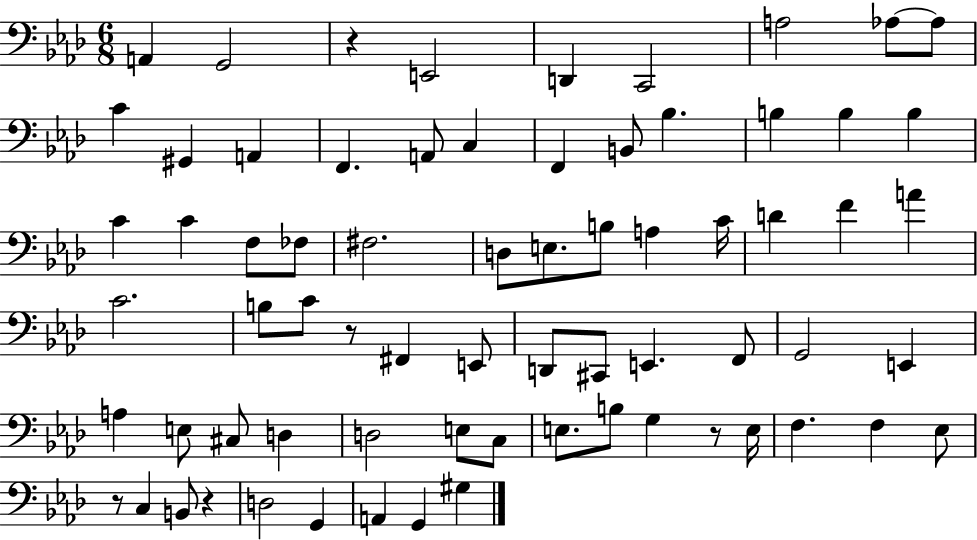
{
  \clef bass
  \numericTimeSignature
  \time 6/8
  \key aes \major
  a,4 g,2 | r4 e,2 | d,4 c,2 | a2 aes8~ aes8 | \break c'4 gis,4 a,4 | f,4. a,8 c4 | f,4 b,8 bes4. | b4 b4 b4 | \break c'4 c'4 f8 fes8 | fis2. | d8 e8. b8 a4 c'16 | d'4 f'4 a'4 | \break c'2. | b8 c'8 r8 fis,4 e,8 | d,8 cis,8 e,4. f,8 | g,2 e,4 | \break a4 e8 cis8 d4 | d2 e8 c8 | e8. b8 g4 r8 e16 | f4. f4 ees8 | \break r8 c4 b,8 r4 | d2 g,4 | a,4 g,4 gis4 | \bar "|."
}